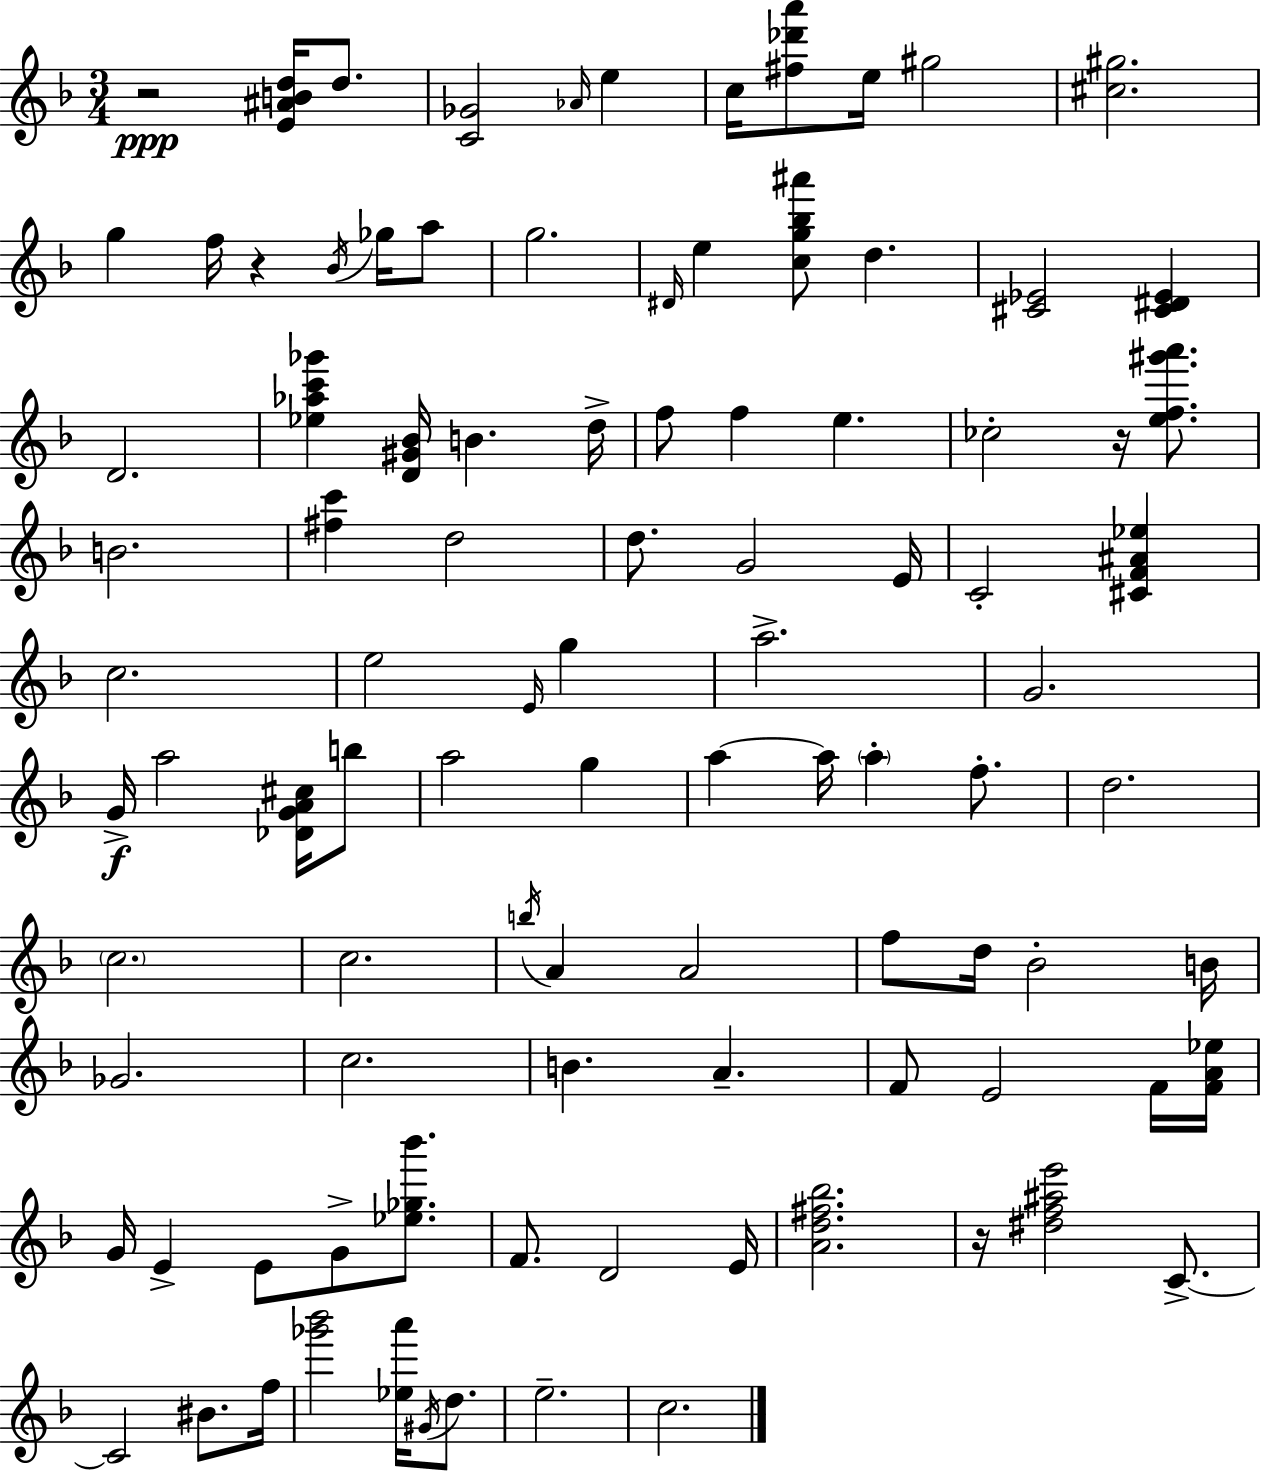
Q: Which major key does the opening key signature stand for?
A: F major